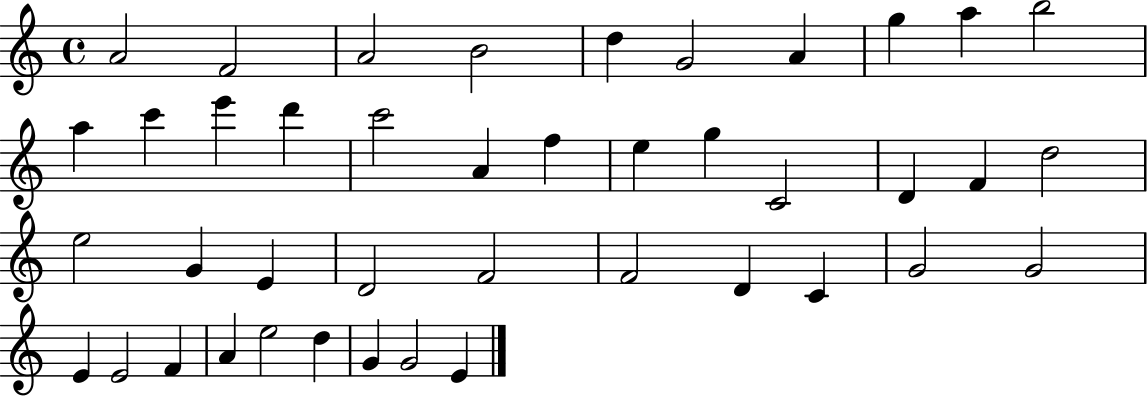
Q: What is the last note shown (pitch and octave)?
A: E4